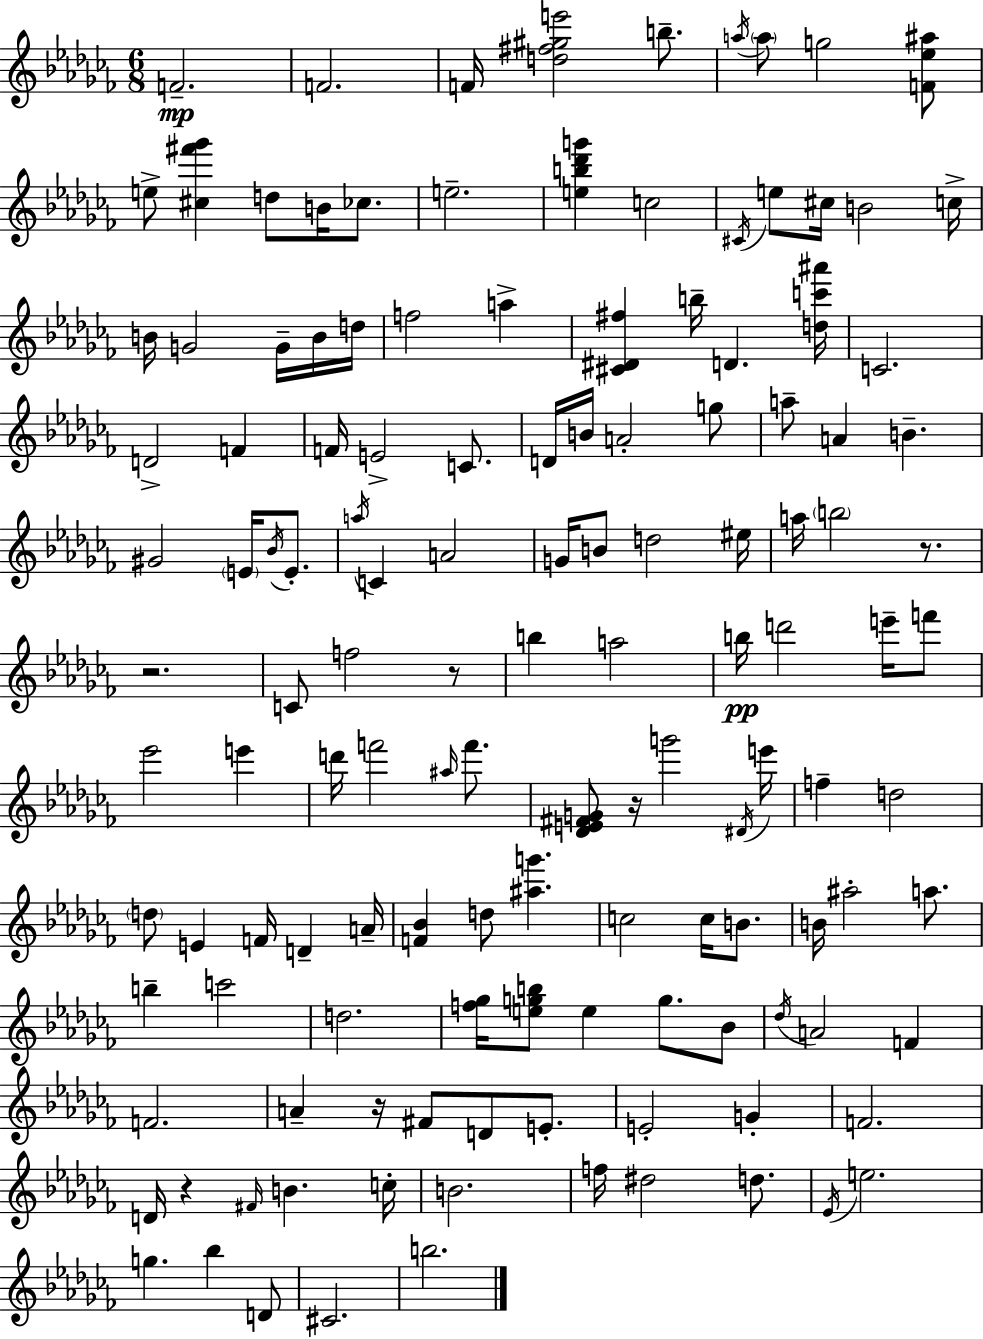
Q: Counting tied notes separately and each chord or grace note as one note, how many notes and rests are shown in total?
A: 133